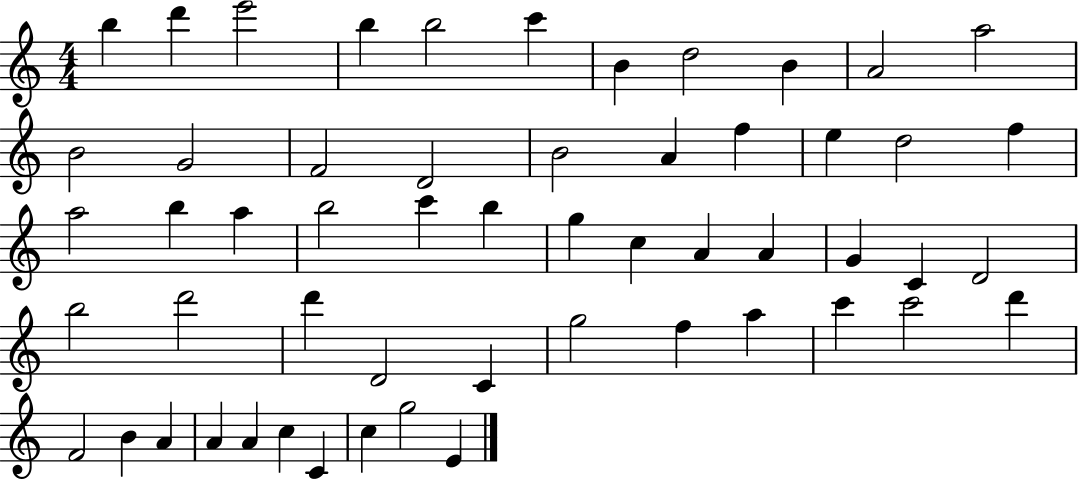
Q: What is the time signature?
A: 4/4